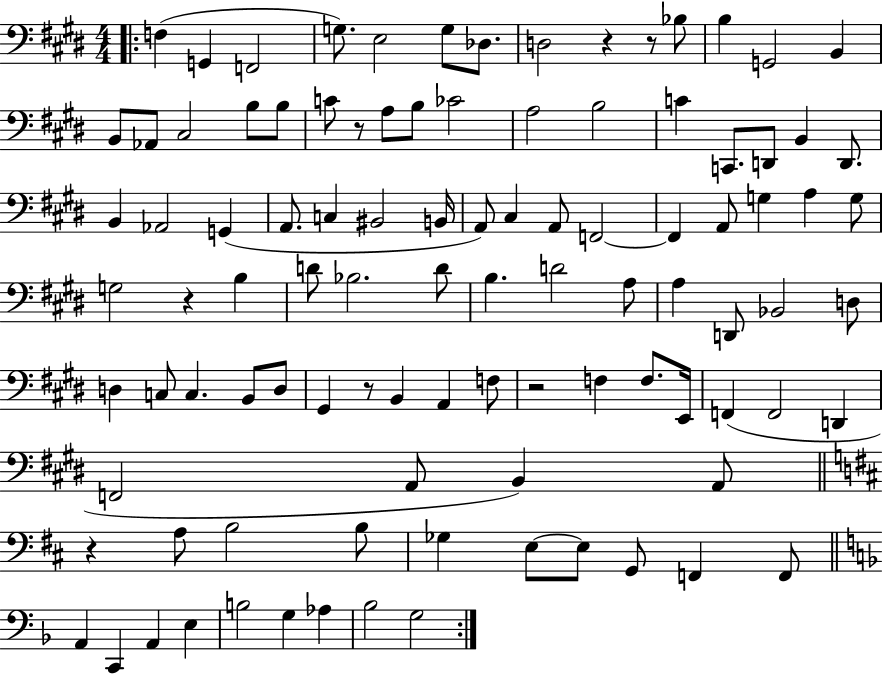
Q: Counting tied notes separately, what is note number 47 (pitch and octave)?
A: D4